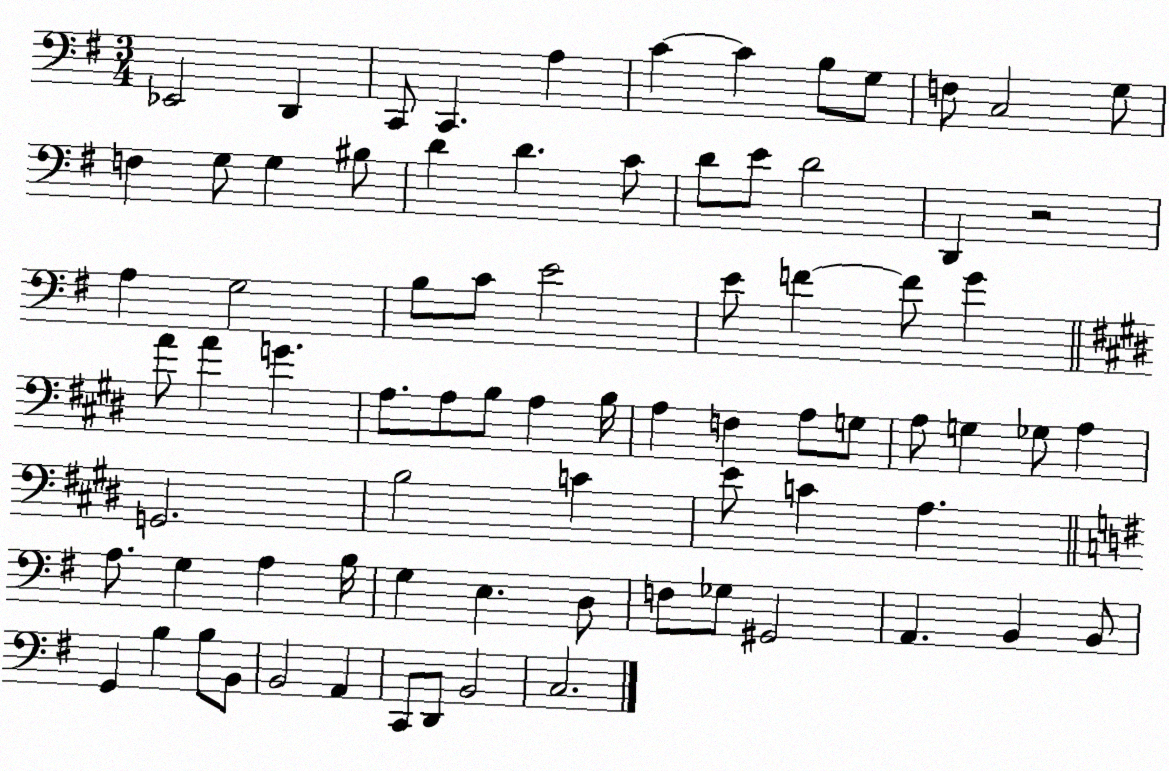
X:1
T:
M:3/4
L:1/8
K:G clef=bass
_E,,4 D,,2 | C,, C,,3 A,2 | C2- C2 B, G, | =F, C,4 G, |
=F,2 G, G,2 ^B, | D2 D3 C | D E D4 | D,,2 z4 |
A,2 G,4 | B, C E4 | E =F2- =F G2 ||
K:E clef=bass
A A2 =G3 | A,3/2 A, B, A,2 B,/2 | A,2 =F,2 A, =G, | A, =G,2 _G, A,2 |
=G,,6 | B,4 =C2 | E =C2 A,3 ||
K:G clef=bass
A,3/2 G,2 A,2 B,/2 | G,2 E,3 D, | =F, _G, ^G,,4 | A,,3 B,,2 B,, |
G,,2 B,2 B, B,, | B,,4 A,,2 | C,, D,, B,,4 | C,6 |]